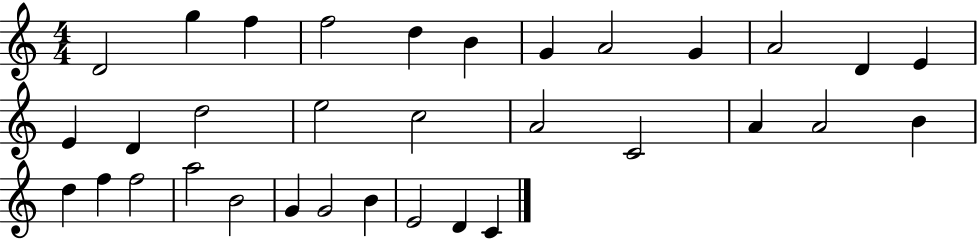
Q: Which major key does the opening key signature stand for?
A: C major